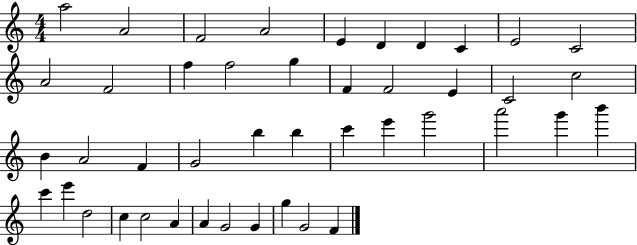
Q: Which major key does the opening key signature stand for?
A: C major